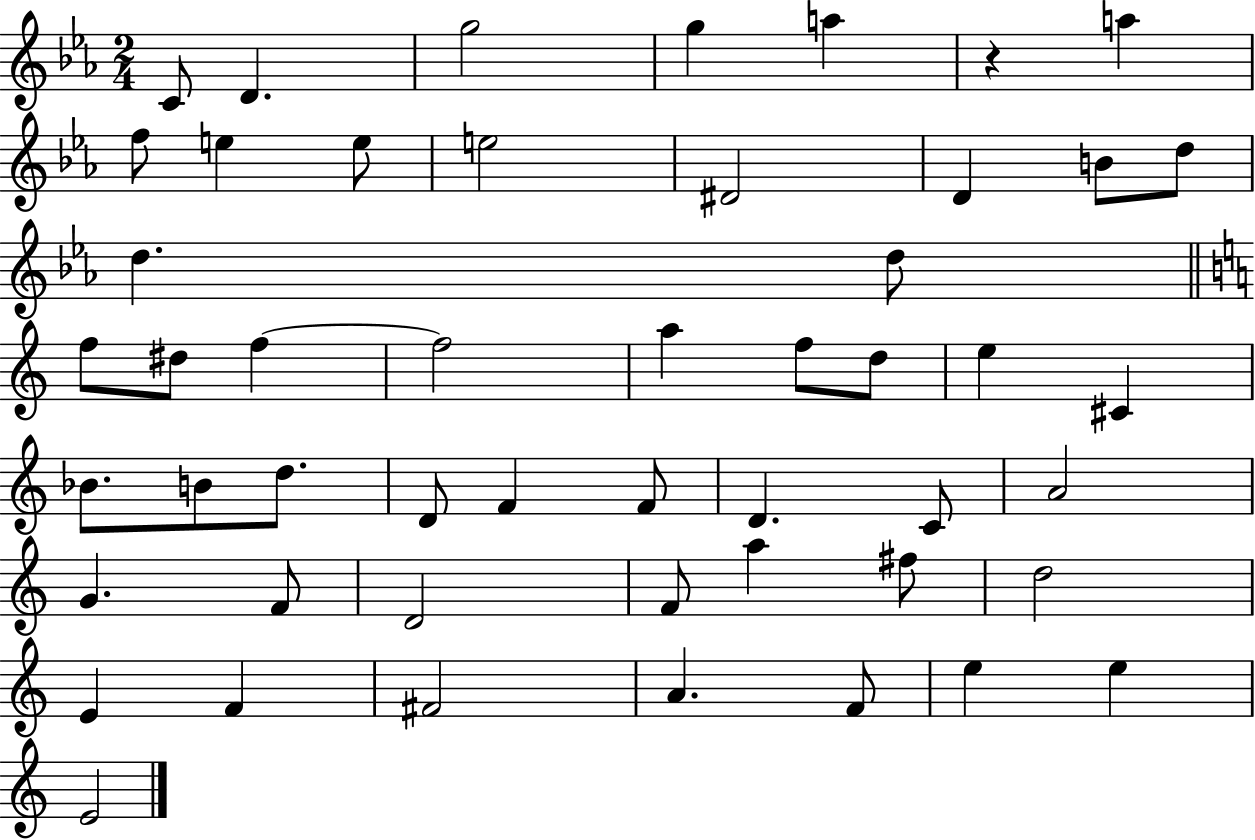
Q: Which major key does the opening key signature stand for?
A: Eb major